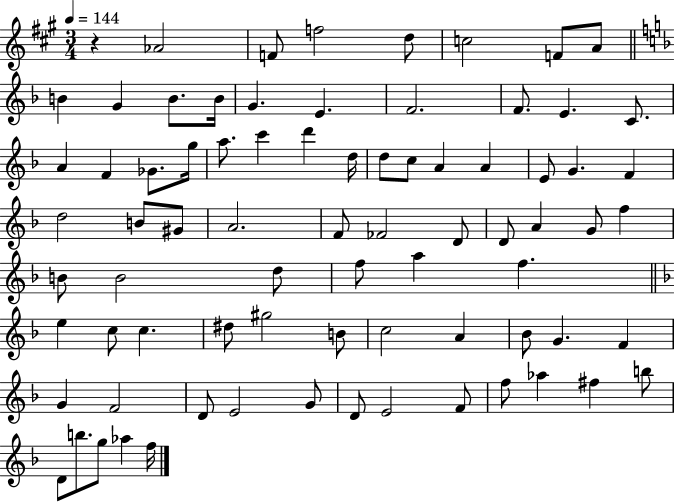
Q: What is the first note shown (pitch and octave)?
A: Ab4